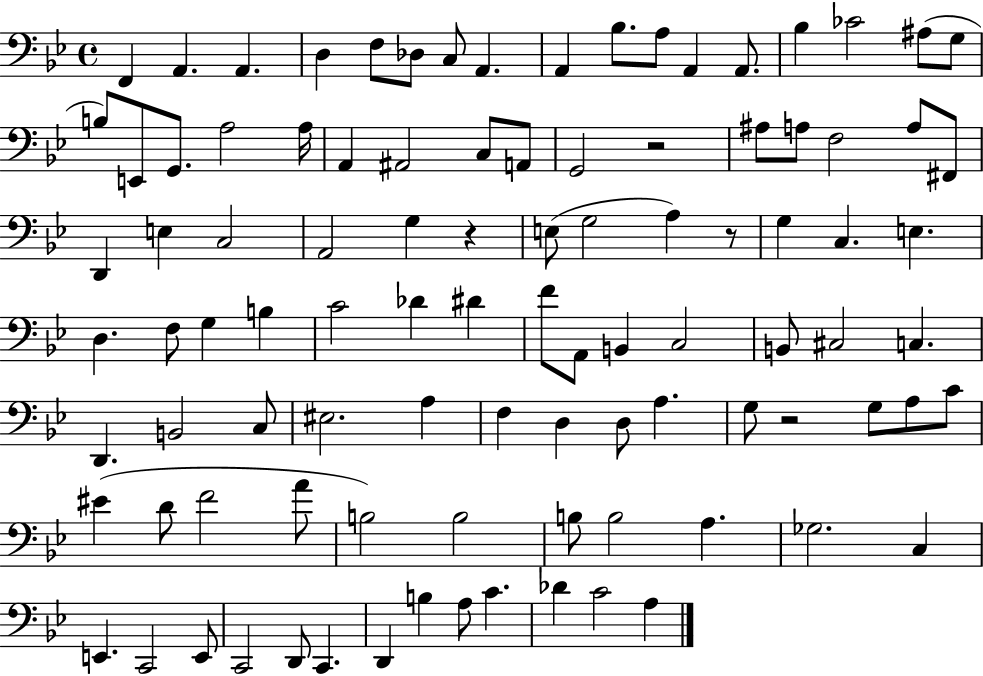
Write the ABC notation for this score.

X:1
T:
M:C
L:1/8
K:Bb clef=bass
F,,2 A,,3 A,,3 | D,2 F, _D, C, A,,3 | A,,2 B,3/2 A, A,,2 A,,3/2 | B,2 _C4 (^A, G, |
=B,) =E,, G,,3/2 A,4 A,/2 | A,,2 ^A,,4 C, =A,, | G,,4 z4 | ^A, =A, F,4 =A, ^F,, |
D,,2 =E,2 C,4 | A,,4 G,2 z2 | (=E, G,4 A,2) z | G,2 C,3 =E,3 |
D,3 F, G,2 =B,2 | C4 _D2 ^D2 | F A,, =B,,2 C,4 | =B,, ^C,4 =C,3 |
D,,3 =B,,4 C, | ^E,6 A,2 | F,2 D,2 D, A,3 | G, z4 G, A, C |
(^E2 D F4 A | =B,4) =B,4 | =B, =B,4 A,3 | _G,6 C,2 |
=E,,3 C,,4 =E,, | C,,4 D,, C,,3 | D,,2 =B,2 A, C3 | _D2 C4 A,2 |]